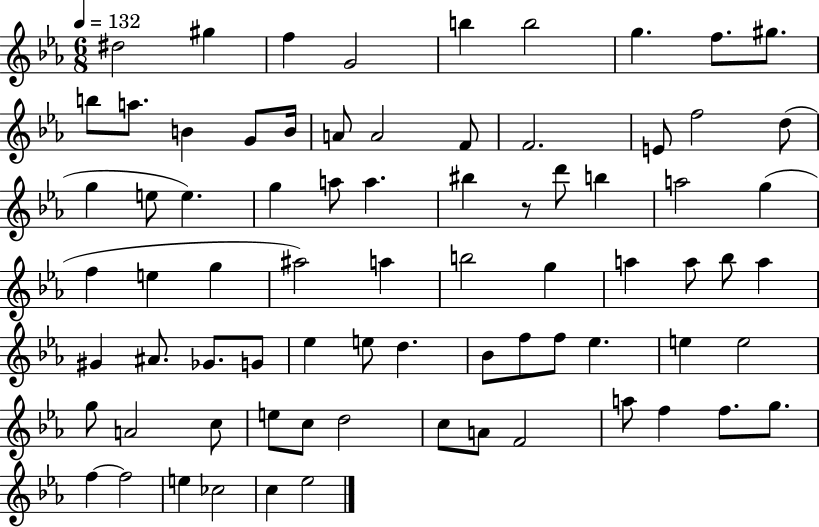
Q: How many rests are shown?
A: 1